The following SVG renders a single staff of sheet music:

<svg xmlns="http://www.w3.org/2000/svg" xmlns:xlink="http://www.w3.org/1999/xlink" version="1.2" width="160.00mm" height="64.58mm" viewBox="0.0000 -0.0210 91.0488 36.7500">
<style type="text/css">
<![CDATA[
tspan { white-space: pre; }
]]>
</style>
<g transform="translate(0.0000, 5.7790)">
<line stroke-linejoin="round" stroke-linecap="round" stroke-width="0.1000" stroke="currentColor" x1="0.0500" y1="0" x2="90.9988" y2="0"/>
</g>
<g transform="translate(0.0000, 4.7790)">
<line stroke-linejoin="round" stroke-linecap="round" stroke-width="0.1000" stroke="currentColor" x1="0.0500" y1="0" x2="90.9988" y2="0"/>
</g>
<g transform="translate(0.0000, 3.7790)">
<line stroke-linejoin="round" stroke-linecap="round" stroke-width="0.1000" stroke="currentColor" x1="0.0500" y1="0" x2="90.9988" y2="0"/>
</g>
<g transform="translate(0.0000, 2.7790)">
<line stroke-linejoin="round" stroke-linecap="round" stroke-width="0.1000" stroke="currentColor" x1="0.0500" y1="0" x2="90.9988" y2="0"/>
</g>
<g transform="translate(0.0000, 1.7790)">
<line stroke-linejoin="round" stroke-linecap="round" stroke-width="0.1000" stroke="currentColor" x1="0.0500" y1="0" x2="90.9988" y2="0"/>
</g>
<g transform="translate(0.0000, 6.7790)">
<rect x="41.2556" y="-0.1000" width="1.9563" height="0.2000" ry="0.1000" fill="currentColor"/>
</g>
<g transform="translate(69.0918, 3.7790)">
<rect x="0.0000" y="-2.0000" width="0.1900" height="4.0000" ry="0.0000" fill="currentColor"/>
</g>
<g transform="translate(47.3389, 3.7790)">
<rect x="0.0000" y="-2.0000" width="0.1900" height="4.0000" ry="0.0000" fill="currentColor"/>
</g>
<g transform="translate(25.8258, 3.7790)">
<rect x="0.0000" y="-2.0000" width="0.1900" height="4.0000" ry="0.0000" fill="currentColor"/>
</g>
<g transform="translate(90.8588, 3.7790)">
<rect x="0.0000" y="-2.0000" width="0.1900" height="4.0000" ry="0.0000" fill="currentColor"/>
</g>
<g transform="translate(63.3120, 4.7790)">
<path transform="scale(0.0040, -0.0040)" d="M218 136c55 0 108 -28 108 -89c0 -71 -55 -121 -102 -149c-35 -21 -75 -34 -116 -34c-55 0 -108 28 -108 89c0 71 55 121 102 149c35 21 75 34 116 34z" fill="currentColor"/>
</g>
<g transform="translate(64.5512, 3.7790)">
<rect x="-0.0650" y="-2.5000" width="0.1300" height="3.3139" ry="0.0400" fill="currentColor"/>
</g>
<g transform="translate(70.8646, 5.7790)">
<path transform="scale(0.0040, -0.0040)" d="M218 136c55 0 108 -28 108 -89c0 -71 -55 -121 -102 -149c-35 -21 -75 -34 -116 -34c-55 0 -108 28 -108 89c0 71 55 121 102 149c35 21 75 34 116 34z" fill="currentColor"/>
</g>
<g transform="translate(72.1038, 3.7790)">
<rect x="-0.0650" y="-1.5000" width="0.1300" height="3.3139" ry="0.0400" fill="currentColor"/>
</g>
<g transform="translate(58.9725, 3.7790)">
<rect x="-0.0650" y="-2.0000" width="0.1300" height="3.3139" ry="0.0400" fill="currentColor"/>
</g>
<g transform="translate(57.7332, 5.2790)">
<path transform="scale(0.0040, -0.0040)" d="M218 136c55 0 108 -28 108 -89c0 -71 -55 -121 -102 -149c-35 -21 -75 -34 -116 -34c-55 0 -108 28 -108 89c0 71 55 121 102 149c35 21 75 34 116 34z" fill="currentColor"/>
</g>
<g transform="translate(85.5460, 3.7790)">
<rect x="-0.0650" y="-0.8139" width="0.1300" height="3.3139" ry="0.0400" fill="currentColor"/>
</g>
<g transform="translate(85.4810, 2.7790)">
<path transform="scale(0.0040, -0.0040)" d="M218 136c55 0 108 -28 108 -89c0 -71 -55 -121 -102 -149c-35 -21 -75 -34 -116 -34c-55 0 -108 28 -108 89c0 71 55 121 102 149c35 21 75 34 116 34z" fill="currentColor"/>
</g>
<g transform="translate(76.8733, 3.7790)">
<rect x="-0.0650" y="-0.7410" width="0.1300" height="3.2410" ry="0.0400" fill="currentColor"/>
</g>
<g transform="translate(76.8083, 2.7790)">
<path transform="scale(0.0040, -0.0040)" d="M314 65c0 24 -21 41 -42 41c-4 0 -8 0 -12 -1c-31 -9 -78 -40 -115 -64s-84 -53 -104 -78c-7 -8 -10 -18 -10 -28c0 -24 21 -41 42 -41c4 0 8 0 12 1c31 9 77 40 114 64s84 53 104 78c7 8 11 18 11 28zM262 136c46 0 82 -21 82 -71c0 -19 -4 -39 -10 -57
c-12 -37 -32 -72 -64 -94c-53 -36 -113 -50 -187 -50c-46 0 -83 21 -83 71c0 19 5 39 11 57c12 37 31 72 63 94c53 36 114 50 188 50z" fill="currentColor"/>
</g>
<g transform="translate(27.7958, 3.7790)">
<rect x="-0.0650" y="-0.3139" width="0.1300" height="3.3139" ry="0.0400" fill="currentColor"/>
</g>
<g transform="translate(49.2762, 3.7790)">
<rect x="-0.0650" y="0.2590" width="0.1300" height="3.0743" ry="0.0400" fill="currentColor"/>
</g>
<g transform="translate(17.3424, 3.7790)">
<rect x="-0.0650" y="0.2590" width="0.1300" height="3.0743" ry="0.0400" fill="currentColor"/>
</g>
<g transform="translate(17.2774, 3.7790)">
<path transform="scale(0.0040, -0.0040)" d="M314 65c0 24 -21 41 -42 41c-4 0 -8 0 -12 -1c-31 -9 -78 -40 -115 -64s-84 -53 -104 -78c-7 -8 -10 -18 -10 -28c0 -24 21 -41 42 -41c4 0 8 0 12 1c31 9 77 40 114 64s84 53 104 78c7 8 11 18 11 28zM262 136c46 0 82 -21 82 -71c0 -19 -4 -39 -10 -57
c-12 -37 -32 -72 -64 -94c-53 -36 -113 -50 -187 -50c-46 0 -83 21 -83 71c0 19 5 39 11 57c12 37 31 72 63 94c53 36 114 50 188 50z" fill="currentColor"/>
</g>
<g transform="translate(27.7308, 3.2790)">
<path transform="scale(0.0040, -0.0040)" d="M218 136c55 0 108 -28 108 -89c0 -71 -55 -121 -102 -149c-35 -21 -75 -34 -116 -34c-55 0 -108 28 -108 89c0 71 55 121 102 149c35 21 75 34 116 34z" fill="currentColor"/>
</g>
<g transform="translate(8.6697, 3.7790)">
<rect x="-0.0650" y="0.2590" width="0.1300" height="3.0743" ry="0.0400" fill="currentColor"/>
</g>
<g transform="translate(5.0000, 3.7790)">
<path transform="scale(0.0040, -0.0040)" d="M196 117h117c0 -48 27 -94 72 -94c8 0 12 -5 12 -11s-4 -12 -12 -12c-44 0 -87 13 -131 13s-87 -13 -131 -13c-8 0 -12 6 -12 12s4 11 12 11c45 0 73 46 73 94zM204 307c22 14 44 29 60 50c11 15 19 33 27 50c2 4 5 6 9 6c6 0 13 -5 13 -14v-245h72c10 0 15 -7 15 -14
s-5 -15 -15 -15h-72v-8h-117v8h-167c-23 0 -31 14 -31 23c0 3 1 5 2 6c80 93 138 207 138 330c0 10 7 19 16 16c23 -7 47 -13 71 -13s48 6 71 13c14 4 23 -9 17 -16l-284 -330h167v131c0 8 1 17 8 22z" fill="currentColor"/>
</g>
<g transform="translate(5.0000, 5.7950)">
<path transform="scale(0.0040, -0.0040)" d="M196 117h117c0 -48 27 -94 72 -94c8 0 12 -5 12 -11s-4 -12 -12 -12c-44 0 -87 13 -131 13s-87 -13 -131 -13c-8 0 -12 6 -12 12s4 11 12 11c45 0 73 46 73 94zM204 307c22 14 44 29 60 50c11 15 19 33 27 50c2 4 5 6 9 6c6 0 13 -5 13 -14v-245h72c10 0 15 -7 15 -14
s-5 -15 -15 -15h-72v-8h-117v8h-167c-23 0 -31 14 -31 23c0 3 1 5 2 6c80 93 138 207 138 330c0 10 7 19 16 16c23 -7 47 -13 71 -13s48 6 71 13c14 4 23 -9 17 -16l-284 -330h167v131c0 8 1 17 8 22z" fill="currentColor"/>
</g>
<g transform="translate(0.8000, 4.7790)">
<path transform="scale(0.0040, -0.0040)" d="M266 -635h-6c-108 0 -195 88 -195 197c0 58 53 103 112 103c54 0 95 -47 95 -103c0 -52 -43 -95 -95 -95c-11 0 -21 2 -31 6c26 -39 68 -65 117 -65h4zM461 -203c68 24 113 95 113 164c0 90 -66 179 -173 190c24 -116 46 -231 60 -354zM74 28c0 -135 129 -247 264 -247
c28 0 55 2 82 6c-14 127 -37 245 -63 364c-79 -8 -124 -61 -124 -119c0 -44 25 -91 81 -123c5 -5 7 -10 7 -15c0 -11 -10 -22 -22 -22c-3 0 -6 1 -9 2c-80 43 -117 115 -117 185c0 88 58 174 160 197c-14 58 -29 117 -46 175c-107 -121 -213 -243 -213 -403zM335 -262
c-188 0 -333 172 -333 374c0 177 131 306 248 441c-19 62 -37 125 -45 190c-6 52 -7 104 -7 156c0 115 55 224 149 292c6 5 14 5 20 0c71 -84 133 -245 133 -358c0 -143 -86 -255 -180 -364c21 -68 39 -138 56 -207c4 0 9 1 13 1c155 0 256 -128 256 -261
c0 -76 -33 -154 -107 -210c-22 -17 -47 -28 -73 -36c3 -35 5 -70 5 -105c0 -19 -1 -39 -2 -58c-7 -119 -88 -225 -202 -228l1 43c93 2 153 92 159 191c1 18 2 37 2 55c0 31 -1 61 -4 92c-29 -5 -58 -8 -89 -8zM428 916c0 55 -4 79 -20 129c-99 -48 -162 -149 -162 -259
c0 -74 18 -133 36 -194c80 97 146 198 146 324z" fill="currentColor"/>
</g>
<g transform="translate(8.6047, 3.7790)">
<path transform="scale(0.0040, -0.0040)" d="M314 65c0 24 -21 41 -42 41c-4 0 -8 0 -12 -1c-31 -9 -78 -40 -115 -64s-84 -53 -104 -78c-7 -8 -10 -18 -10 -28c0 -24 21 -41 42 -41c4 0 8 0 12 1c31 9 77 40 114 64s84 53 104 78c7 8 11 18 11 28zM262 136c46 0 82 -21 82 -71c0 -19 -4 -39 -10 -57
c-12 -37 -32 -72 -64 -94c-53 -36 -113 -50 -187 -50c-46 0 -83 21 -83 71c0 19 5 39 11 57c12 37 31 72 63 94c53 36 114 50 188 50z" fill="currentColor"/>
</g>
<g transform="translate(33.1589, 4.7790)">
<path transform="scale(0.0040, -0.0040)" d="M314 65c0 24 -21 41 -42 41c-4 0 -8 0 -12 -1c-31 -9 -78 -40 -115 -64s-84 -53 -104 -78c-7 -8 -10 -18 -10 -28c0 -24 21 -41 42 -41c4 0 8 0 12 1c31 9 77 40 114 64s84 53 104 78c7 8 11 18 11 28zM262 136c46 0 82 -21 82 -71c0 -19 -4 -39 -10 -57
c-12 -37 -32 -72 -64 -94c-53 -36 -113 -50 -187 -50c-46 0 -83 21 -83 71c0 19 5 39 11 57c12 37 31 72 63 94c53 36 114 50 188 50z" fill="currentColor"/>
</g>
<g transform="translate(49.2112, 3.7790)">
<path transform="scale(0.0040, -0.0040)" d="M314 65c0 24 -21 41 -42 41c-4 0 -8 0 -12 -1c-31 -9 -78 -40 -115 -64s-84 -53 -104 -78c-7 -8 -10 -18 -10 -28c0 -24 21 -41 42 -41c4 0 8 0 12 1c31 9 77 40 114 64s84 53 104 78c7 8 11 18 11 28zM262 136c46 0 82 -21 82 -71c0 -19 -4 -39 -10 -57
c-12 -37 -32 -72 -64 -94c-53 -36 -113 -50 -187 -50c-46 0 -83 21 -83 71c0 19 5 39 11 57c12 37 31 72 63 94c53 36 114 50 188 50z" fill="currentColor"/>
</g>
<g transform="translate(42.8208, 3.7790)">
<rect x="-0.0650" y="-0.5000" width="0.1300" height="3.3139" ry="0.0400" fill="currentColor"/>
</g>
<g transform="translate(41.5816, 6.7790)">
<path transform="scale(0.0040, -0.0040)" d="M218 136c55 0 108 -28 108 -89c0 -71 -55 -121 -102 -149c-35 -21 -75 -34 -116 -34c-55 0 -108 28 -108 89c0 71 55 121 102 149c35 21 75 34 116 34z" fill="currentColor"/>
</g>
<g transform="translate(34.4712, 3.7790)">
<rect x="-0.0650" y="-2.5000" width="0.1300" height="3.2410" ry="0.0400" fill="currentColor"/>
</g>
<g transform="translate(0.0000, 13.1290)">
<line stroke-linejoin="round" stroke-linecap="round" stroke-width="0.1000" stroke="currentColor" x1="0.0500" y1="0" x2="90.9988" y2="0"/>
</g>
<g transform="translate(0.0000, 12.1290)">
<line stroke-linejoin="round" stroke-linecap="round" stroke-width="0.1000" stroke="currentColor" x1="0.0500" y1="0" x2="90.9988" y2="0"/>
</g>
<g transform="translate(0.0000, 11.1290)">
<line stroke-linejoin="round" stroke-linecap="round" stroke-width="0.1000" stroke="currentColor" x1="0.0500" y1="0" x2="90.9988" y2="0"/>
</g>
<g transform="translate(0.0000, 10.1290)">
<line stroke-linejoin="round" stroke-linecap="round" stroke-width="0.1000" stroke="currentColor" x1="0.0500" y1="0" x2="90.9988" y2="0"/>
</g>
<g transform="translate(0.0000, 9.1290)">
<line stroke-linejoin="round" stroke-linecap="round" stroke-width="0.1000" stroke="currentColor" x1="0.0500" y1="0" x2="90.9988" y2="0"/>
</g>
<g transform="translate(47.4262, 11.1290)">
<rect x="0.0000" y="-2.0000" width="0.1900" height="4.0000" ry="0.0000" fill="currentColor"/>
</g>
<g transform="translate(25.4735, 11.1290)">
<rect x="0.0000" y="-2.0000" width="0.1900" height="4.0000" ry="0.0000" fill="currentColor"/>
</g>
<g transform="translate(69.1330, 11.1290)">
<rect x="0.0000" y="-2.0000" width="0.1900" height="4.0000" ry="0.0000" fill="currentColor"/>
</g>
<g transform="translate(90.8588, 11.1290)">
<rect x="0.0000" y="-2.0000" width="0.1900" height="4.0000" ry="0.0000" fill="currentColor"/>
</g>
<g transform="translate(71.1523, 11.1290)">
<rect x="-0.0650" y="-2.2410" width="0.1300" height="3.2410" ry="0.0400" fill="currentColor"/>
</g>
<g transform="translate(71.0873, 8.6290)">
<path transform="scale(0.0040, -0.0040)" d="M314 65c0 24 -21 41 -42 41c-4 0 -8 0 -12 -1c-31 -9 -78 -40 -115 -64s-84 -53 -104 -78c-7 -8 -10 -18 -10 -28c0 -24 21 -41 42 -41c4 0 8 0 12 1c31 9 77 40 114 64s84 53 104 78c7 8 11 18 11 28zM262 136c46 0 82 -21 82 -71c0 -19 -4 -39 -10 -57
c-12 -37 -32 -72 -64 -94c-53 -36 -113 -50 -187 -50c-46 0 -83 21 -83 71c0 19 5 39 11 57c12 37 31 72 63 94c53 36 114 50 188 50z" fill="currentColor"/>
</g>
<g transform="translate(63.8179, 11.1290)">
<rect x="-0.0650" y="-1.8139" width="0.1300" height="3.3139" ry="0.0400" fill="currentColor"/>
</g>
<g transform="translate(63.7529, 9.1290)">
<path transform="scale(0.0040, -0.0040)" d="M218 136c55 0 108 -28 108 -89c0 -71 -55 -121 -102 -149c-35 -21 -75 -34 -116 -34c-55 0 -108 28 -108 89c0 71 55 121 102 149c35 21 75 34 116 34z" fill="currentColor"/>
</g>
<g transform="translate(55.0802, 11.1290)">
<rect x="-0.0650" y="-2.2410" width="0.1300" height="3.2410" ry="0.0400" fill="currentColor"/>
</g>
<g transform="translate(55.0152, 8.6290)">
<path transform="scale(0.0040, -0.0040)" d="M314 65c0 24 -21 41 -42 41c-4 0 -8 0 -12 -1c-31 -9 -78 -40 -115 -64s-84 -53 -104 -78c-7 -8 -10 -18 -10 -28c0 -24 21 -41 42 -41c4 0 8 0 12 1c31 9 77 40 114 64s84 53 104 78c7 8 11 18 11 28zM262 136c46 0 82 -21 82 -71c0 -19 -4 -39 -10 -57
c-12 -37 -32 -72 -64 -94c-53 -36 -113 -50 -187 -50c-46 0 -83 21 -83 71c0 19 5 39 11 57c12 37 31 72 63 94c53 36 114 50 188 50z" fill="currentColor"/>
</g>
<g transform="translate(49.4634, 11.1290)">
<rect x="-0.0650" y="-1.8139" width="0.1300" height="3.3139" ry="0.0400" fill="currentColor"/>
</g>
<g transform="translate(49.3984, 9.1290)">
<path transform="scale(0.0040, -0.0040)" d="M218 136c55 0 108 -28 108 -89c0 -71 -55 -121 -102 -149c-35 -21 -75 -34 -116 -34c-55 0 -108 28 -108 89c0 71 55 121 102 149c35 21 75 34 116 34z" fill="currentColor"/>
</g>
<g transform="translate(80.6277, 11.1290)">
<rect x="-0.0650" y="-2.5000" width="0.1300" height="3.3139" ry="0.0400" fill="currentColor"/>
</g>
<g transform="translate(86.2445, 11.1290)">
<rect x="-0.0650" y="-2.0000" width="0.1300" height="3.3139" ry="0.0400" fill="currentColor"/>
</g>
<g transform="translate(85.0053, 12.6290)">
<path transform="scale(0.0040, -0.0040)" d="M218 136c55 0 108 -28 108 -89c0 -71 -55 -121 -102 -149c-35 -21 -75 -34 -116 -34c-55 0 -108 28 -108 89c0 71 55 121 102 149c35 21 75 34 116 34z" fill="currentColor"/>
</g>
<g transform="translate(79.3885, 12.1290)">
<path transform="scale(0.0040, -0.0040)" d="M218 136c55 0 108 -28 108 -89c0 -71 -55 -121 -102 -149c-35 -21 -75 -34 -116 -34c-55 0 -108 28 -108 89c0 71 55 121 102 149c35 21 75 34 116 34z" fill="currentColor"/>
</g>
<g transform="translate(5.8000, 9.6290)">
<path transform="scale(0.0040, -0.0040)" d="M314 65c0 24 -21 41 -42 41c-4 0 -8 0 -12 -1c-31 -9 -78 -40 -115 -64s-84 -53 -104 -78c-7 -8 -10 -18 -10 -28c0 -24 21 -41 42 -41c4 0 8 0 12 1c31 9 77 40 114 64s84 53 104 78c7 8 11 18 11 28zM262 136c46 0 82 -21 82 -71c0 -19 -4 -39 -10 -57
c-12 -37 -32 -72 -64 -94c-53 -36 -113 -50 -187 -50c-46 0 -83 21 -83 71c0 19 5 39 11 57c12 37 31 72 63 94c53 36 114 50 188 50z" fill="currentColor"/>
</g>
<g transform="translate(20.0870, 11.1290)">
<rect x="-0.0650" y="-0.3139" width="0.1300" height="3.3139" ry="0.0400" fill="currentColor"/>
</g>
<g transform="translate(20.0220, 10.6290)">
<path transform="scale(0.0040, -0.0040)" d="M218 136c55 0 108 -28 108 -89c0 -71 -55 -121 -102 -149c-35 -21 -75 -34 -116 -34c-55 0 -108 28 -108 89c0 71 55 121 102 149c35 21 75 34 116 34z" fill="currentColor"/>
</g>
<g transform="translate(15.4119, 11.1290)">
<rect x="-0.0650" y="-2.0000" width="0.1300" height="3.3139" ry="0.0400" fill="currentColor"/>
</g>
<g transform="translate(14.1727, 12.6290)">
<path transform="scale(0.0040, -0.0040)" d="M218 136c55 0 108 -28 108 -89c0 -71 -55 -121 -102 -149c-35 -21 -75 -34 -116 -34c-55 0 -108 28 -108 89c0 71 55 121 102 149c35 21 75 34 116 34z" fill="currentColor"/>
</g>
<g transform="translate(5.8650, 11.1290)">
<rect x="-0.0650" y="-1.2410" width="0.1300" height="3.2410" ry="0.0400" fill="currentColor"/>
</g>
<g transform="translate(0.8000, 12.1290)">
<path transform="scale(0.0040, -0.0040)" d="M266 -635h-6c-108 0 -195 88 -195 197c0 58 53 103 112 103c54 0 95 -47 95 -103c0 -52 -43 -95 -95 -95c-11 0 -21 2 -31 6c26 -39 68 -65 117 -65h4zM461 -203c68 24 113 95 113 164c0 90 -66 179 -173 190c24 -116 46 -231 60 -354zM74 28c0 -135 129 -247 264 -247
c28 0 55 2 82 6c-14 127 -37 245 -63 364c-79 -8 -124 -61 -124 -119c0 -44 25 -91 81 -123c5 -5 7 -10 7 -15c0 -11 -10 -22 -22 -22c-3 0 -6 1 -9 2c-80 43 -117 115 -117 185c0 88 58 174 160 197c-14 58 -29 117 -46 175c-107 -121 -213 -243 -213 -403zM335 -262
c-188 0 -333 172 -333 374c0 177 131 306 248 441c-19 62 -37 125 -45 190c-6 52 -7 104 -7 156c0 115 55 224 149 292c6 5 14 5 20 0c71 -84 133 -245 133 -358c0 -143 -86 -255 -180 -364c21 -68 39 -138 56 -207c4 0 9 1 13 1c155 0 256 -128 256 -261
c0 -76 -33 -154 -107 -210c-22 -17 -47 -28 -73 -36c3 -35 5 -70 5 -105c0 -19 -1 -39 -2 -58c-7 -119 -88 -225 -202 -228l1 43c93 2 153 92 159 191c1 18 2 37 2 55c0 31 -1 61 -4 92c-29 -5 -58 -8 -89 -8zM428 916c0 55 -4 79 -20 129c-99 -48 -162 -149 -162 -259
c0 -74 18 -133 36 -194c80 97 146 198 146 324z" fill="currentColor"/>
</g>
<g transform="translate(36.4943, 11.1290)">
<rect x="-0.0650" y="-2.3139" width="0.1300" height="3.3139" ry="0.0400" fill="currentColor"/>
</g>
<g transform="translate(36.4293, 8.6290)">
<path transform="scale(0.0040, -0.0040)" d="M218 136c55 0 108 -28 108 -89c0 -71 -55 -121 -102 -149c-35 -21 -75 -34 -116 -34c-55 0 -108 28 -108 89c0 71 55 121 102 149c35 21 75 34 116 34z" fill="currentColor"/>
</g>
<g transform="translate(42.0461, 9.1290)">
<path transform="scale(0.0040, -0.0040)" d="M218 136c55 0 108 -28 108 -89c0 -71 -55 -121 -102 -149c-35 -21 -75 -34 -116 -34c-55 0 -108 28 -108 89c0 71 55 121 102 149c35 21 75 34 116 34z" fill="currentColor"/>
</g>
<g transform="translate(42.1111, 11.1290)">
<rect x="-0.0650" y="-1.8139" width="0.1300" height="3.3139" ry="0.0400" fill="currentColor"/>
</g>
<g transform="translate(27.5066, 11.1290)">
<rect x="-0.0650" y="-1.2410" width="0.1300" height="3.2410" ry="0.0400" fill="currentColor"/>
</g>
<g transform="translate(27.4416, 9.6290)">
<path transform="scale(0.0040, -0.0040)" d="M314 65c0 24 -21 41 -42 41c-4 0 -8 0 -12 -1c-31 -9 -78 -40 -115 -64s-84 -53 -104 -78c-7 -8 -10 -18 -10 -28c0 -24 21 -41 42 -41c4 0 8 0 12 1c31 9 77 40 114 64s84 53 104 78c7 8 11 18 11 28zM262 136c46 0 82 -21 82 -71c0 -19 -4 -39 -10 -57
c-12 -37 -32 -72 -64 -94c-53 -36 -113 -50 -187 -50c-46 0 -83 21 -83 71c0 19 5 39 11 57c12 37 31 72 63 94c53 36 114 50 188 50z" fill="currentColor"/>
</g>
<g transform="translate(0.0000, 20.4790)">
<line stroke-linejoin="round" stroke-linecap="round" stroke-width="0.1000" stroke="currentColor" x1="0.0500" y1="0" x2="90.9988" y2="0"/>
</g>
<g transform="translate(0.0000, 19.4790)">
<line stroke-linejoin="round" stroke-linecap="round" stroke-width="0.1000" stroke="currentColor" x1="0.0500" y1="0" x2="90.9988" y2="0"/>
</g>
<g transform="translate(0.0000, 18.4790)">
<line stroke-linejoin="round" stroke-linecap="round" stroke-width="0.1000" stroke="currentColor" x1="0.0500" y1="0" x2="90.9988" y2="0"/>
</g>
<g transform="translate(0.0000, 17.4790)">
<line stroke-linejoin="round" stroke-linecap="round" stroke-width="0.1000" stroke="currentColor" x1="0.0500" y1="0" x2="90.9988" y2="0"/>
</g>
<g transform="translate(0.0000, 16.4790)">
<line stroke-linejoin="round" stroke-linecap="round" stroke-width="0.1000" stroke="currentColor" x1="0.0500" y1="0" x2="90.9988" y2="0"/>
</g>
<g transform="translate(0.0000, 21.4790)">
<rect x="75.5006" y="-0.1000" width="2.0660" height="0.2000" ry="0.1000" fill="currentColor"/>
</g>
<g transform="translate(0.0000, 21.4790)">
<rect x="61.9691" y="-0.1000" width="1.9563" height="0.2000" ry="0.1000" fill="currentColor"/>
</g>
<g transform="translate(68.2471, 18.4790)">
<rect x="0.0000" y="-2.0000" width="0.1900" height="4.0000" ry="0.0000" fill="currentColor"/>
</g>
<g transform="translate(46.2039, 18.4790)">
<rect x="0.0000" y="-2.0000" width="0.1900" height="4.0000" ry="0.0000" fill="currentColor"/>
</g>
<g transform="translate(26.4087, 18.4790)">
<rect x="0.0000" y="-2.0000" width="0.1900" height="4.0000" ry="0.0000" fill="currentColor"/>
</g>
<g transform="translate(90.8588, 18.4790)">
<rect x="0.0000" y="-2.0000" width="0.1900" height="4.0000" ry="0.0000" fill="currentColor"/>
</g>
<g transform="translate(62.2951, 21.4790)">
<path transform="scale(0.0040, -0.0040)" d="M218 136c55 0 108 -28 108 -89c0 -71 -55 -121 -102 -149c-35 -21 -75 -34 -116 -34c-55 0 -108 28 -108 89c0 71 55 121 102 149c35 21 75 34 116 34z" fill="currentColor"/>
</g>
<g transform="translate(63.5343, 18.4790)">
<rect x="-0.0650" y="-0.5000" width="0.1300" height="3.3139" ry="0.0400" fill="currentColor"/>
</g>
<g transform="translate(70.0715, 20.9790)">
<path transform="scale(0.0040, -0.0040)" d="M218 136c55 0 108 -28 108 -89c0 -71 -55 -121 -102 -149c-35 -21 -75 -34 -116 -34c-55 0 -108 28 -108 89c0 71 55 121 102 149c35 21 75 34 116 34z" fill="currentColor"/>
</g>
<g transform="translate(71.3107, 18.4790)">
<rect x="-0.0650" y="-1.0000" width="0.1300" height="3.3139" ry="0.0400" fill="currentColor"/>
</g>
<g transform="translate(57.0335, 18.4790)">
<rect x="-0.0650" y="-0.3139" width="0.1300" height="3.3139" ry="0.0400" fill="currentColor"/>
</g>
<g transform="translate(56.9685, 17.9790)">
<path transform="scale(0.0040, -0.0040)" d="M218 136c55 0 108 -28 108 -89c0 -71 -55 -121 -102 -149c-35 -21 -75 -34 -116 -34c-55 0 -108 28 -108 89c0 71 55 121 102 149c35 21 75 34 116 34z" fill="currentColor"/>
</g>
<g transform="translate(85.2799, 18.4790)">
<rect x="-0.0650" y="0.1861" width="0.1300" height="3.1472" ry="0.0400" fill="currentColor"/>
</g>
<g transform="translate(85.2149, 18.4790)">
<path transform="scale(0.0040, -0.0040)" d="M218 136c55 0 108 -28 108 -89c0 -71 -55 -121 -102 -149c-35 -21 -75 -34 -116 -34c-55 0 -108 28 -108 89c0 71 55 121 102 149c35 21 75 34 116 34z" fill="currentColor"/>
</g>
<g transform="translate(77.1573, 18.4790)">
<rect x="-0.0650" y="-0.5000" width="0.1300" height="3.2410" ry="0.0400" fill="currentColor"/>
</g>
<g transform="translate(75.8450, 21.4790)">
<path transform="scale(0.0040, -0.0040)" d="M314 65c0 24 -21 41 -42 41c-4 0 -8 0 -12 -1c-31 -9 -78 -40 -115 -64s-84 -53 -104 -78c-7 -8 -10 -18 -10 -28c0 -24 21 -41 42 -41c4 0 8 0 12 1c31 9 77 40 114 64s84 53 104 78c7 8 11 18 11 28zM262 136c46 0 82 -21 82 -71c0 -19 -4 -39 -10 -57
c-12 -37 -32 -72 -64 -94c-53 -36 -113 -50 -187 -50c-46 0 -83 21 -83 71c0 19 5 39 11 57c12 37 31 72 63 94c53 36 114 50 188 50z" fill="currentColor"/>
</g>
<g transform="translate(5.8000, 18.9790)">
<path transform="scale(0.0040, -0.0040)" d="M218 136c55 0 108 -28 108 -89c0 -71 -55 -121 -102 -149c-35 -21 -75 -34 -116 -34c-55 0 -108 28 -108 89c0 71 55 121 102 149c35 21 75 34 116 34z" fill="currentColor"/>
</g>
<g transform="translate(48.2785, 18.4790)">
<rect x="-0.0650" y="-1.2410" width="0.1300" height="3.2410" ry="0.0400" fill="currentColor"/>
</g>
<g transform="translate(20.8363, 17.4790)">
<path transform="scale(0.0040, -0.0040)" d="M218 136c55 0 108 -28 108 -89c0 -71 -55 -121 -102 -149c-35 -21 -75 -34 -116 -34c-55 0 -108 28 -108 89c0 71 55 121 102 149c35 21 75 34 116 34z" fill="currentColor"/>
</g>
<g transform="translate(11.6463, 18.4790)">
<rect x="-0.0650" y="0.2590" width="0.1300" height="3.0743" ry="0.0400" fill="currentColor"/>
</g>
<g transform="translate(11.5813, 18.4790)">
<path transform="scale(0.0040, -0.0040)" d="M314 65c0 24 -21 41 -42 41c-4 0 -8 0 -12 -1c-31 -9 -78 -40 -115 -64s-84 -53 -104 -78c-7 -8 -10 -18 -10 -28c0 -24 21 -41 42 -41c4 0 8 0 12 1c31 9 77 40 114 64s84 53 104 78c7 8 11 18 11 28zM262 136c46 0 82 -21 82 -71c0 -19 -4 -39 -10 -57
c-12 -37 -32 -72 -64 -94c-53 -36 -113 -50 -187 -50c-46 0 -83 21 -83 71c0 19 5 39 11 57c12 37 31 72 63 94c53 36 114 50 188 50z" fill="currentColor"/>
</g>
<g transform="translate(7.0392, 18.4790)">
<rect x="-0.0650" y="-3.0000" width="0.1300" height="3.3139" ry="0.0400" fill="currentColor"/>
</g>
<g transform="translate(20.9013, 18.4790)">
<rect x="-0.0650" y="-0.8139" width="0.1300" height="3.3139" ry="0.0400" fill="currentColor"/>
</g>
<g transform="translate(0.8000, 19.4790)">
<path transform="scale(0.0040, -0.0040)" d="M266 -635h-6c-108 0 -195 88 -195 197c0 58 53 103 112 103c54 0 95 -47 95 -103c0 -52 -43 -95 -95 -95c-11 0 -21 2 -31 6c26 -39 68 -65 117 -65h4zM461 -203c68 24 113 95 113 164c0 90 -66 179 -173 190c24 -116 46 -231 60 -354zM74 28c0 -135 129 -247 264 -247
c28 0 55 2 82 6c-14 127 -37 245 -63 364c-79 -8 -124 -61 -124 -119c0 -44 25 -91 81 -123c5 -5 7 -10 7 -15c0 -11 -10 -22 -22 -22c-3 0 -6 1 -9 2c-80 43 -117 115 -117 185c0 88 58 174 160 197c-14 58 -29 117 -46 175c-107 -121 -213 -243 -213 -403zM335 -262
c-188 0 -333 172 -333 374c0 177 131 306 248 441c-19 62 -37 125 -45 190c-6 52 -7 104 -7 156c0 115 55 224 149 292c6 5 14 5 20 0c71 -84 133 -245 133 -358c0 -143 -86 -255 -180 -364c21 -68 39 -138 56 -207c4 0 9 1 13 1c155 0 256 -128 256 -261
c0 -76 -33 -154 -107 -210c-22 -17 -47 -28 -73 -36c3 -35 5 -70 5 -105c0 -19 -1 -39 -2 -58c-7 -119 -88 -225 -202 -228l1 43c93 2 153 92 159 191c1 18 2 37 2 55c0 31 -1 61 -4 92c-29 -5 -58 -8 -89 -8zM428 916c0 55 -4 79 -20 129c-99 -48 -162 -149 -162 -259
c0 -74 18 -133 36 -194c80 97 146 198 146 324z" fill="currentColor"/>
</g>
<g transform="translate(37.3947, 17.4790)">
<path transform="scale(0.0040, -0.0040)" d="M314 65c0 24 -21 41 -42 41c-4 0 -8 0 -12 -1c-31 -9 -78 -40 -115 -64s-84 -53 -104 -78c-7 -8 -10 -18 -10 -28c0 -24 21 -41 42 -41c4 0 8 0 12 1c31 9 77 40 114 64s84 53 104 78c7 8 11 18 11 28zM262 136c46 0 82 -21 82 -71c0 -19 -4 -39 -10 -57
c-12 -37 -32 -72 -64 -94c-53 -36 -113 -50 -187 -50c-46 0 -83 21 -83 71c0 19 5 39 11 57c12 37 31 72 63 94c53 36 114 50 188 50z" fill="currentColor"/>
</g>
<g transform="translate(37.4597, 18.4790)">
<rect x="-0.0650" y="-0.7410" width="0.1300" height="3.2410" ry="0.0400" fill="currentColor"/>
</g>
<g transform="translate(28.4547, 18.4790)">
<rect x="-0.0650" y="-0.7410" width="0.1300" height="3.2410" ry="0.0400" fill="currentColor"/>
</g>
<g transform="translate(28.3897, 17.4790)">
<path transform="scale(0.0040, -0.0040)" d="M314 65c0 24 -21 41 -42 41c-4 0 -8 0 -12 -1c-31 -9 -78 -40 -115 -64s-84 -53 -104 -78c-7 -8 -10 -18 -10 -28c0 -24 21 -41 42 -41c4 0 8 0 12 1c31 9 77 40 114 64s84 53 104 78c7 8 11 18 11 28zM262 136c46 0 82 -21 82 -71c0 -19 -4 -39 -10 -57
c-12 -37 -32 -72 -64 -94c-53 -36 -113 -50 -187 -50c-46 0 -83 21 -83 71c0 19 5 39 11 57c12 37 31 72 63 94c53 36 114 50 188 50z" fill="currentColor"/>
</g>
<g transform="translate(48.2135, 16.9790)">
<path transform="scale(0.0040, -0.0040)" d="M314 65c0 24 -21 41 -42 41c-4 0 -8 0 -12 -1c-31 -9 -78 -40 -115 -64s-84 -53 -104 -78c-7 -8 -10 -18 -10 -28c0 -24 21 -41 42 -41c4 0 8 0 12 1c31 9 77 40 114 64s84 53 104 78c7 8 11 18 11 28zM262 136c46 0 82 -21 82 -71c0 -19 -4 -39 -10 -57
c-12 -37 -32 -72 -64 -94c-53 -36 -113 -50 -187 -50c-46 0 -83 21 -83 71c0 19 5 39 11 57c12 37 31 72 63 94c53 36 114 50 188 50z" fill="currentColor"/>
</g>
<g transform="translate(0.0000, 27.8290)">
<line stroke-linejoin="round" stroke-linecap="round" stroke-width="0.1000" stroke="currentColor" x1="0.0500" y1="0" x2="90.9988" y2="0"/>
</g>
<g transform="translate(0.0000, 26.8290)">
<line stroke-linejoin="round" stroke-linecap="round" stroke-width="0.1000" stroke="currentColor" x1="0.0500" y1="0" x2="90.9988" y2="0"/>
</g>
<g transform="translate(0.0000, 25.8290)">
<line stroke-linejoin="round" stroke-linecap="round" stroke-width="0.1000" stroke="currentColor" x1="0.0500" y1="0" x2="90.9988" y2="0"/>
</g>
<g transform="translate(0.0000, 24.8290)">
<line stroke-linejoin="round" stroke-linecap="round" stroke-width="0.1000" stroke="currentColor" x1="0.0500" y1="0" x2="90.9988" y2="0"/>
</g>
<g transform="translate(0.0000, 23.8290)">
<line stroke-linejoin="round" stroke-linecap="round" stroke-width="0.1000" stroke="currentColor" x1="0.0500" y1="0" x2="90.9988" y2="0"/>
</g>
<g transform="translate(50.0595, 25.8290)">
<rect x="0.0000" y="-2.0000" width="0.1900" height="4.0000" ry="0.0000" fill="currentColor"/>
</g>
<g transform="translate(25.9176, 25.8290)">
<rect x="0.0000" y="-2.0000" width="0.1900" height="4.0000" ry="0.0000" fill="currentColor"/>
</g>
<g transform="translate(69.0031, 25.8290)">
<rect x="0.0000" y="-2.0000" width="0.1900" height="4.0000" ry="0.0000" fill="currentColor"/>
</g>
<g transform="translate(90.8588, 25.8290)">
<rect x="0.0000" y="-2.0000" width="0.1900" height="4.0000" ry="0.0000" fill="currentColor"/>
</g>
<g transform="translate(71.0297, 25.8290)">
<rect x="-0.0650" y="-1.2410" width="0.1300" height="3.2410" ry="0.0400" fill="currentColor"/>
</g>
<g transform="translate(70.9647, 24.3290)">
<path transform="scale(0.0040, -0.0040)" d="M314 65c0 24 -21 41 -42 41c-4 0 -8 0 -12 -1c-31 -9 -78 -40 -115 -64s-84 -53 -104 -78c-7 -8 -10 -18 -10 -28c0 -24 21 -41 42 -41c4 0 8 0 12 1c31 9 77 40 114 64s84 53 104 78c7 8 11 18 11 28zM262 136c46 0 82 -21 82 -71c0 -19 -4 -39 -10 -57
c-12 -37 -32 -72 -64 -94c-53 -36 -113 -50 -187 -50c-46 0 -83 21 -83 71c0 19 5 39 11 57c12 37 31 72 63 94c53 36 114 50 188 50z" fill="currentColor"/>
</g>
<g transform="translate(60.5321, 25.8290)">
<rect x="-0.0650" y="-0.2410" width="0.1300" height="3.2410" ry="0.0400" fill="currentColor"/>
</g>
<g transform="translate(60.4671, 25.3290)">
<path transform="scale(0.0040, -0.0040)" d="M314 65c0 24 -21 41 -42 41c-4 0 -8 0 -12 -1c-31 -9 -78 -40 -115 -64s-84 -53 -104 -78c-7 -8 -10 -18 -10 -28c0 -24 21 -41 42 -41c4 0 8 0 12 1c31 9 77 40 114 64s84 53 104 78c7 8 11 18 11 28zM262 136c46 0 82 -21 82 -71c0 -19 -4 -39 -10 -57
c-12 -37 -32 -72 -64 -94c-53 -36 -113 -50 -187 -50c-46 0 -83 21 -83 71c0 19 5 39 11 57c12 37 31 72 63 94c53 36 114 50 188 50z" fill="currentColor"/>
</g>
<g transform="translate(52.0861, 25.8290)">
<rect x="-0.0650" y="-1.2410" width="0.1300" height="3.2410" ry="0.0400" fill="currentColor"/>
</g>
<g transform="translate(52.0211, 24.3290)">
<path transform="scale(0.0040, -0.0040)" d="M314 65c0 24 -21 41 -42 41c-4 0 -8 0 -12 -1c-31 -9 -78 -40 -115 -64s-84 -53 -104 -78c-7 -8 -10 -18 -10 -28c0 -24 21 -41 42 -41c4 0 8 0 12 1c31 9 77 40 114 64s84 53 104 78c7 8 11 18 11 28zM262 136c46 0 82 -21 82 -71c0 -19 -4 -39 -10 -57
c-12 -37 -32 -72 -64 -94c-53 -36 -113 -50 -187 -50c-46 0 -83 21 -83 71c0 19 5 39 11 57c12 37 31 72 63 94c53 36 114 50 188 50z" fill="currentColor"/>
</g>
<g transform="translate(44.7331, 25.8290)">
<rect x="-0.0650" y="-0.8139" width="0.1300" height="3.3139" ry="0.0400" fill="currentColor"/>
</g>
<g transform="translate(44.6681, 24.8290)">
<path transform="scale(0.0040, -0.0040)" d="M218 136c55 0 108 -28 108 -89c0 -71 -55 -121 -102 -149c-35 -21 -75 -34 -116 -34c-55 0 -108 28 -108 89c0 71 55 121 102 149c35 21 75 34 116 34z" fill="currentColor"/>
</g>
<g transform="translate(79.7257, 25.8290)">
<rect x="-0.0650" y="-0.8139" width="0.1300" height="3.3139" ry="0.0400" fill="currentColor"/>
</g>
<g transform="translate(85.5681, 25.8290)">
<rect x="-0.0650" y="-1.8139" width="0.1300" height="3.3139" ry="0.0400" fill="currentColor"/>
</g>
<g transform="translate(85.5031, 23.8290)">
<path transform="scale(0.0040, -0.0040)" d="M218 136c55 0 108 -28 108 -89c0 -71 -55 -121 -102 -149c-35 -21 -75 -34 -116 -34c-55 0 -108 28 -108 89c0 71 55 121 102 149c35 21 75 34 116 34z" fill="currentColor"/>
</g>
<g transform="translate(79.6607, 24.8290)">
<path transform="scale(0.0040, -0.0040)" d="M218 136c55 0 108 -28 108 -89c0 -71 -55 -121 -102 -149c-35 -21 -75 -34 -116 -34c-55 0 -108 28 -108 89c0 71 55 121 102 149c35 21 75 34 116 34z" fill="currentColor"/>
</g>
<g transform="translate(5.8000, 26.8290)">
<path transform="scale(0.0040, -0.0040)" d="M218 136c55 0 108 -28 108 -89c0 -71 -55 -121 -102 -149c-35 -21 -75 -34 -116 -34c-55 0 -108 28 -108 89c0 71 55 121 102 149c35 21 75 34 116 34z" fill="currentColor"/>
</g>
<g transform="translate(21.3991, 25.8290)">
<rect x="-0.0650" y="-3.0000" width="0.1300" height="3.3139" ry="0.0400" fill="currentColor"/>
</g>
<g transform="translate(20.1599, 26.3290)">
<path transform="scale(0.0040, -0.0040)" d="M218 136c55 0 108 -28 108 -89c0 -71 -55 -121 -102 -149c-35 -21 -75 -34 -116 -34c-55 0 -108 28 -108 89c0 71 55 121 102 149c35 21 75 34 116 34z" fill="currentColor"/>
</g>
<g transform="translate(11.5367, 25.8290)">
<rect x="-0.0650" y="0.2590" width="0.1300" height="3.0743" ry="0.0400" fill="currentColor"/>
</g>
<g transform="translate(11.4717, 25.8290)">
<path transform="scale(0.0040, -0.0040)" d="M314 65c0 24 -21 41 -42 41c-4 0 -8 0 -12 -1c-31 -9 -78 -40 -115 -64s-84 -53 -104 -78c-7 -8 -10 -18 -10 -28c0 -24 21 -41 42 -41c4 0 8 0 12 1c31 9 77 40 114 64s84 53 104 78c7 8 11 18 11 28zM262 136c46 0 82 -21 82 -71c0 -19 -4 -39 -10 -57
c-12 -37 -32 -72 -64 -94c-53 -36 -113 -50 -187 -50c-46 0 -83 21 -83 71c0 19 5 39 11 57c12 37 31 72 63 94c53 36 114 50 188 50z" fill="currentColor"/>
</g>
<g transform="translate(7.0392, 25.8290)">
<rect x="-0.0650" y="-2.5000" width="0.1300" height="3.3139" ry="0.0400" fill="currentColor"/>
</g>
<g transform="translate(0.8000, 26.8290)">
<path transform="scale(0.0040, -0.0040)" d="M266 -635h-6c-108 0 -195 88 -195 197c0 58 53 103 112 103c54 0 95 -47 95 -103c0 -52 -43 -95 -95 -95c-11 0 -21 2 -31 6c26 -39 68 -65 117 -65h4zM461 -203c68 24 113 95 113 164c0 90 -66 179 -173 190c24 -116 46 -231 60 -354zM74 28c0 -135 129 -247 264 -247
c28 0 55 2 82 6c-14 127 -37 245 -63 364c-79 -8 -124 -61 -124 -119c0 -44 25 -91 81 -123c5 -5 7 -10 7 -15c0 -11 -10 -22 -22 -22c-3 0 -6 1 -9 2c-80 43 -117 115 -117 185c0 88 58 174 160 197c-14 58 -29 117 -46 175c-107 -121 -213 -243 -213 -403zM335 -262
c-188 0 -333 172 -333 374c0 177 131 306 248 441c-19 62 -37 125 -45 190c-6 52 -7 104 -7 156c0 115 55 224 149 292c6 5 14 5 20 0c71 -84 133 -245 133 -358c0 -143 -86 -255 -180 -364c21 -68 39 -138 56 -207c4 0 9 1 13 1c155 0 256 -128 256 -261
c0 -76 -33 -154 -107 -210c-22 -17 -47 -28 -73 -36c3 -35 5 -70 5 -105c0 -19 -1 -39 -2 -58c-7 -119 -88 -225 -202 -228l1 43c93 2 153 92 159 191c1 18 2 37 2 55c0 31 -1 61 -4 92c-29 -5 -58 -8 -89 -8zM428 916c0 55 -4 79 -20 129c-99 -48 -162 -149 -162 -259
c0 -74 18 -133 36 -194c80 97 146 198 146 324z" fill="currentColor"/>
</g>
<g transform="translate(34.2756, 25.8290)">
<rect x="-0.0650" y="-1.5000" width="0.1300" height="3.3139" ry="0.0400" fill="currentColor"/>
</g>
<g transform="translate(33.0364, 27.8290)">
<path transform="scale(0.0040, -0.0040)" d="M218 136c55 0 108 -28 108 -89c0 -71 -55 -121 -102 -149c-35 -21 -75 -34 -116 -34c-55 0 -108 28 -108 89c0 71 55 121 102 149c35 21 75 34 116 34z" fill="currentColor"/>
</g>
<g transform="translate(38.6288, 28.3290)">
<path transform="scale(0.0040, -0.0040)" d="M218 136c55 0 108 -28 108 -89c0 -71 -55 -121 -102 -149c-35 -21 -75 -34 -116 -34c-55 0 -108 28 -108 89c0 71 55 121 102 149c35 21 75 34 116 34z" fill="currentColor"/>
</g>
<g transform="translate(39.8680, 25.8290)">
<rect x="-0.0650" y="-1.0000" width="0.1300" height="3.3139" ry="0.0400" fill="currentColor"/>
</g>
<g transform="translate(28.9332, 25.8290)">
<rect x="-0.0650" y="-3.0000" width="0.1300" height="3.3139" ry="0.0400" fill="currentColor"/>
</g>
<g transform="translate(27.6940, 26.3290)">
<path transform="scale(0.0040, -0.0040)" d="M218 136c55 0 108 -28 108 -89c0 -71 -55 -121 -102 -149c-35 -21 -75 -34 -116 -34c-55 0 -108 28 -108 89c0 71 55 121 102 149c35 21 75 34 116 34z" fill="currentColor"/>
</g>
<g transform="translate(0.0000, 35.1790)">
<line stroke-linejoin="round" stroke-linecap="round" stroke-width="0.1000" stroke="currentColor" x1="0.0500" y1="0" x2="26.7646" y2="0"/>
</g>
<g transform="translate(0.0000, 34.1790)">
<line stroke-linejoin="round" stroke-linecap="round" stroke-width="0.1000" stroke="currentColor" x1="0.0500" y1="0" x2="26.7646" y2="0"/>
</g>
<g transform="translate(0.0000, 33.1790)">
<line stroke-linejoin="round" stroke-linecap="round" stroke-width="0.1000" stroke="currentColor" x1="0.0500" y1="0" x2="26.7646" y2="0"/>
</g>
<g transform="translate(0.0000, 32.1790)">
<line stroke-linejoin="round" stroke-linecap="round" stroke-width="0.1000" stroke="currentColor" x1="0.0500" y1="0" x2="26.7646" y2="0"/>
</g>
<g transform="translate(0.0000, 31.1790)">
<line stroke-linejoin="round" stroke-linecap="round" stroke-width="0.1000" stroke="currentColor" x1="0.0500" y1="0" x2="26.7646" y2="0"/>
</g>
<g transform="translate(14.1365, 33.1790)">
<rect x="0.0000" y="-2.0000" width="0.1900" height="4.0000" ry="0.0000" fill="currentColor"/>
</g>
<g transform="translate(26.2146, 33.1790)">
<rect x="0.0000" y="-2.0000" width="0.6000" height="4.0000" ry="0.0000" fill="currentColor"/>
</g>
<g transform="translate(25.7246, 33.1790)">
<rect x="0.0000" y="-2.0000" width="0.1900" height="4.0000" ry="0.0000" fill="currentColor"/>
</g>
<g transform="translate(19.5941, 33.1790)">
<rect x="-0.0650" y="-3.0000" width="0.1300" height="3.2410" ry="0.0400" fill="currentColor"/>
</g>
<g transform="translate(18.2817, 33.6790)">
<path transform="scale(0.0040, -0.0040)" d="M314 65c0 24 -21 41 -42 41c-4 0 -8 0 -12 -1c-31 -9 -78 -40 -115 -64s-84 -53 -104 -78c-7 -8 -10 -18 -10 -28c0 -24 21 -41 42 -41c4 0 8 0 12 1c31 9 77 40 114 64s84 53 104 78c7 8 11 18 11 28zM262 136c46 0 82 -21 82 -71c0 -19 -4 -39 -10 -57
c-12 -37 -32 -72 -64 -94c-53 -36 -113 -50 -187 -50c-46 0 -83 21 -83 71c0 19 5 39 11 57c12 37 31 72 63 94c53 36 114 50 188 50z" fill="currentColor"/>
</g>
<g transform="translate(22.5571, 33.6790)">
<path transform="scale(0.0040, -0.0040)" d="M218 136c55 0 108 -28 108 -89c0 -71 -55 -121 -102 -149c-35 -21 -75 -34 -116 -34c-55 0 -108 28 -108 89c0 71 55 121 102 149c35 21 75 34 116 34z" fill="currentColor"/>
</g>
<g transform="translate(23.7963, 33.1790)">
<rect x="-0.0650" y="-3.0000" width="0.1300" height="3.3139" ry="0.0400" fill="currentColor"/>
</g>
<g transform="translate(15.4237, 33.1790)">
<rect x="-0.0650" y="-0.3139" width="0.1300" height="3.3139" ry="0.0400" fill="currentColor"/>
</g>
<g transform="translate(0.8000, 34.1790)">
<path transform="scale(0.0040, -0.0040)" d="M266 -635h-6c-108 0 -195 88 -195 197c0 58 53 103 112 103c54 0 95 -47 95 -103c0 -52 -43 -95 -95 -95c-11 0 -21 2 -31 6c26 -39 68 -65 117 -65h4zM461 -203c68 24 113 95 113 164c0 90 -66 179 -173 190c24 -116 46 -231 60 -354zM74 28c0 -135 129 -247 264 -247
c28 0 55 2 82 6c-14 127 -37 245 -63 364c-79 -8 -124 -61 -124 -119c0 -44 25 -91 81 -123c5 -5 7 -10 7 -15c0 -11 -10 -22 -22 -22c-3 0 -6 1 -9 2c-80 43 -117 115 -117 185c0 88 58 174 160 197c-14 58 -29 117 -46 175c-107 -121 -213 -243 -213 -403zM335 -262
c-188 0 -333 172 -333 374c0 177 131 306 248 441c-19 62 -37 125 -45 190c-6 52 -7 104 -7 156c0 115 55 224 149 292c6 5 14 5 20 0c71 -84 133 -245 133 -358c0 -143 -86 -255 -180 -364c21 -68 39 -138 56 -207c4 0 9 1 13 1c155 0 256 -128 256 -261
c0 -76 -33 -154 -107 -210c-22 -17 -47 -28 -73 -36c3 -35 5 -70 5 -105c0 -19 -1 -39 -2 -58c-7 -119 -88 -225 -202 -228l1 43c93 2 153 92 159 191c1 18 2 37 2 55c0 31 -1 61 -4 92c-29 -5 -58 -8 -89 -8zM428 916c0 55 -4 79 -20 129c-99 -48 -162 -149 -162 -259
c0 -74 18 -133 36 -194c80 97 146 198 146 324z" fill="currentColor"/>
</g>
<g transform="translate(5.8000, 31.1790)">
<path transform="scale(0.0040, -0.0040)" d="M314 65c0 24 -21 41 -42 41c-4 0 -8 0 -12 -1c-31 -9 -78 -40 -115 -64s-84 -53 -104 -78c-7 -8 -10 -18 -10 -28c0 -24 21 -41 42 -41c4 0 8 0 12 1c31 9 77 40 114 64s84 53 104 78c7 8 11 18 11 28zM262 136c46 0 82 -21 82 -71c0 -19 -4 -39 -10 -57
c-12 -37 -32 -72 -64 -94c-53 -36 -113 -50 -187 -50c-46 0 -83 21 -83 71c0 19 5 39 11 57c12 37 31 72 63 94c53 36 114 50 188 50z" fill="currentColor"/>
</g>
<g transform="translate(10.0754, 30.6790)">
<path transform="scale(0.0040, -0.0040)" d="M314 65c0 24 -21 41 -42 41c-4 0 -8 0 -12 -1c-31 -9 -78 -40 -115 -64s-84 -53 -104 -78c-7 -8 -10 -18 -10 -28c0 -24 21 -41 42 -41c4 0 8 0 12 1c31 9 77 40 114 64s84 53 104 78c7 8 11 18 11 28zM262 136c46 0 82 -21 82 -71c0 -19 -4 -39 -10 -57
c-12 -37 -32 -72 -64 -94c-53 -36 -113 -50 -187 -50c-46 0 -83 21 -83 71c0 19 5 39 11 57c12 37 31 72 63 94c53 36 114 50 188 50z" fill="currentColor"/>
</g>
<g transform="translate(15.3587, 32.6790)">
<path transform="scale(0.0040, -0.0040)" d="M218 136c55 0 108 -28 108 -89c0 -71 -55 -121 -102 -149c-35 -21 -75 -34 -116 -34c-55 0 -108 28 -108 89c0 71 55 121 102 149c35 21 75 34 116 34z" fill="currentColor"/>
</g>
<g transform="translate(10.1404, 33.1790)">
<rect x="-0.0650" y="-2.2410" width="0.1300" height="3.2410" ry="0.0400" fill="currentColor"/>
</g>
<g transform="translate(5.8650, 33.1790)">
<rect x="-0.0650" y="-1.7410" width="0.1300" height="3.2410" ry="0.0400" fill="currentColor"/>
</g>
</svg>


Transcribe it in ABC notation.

X:1
T:
M:4/4
L:1/8
K:C
B4 B4 | c2 G4 C2 | B4 F2 G2 | E2 d4 d2 |
e4 F2 c2 | e4 g2 f2 | f2 g4 f2 | g4 G2 F2 |
A2 B4 d2 | d4 d4 | e4 c2 C2 | D2 C4 B2 |
G2 B4 A2 | A2 E2 D2 d2 | e4 c4 | e4 d2 f2 |
f4 g4 | c2 A4 A2 |]